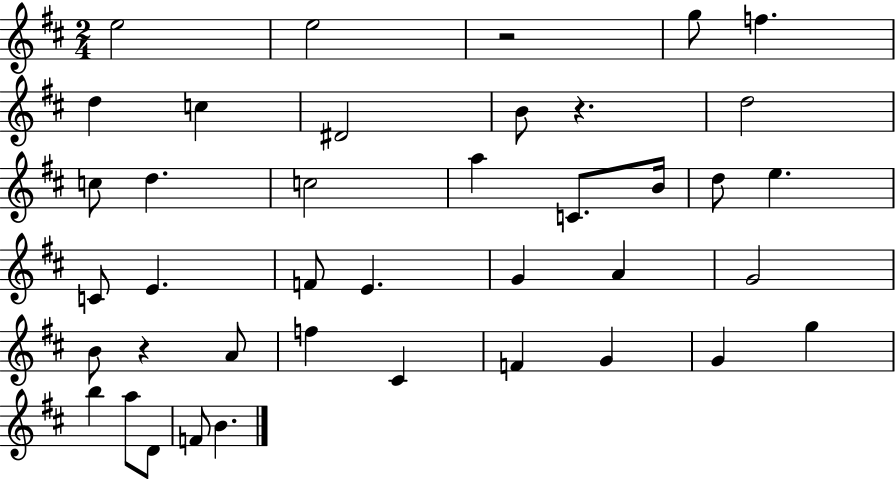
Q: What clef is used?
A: treble